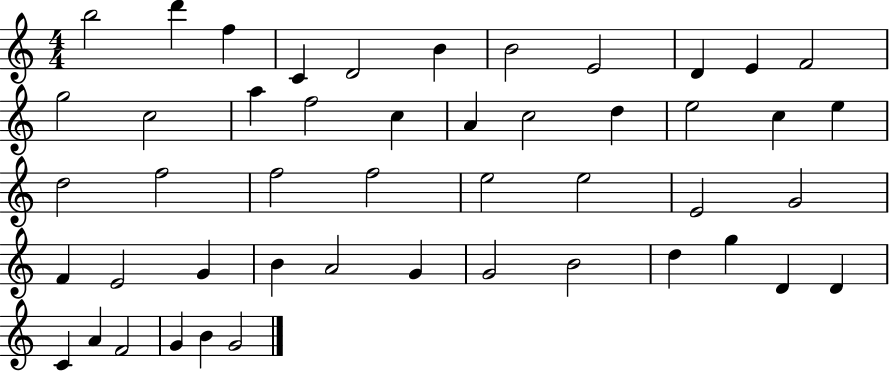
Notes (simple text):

B5/h D6/q F5/q C4/q D4/h B4/q B4/h E4/h D4/q E4/q F4/h G5/h C5/h A5/q F5/h C5/q A4/q C5/h D5/q E5/h C5/q E5/q D5/h F5/h F5/h F5/h E5/h E5/h E4/h G4/h F4/q E4/h G4/q B4/q A4/h G4/q G4/h B4/h D5/q G5/q D4/q D4/q C4/q A4/q F4/h G4/q B4/q G4/h